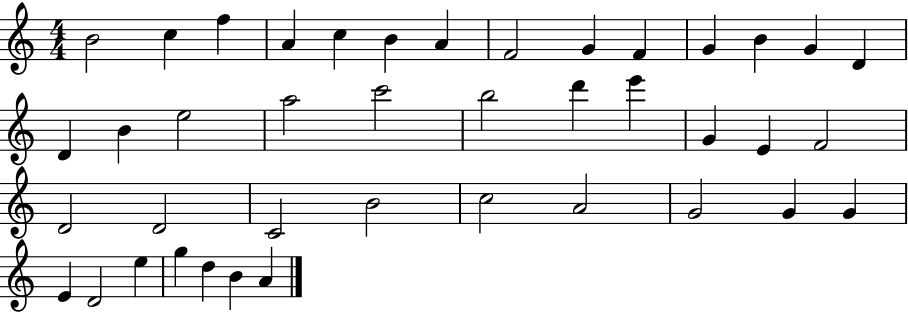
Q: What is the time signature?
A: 4/4